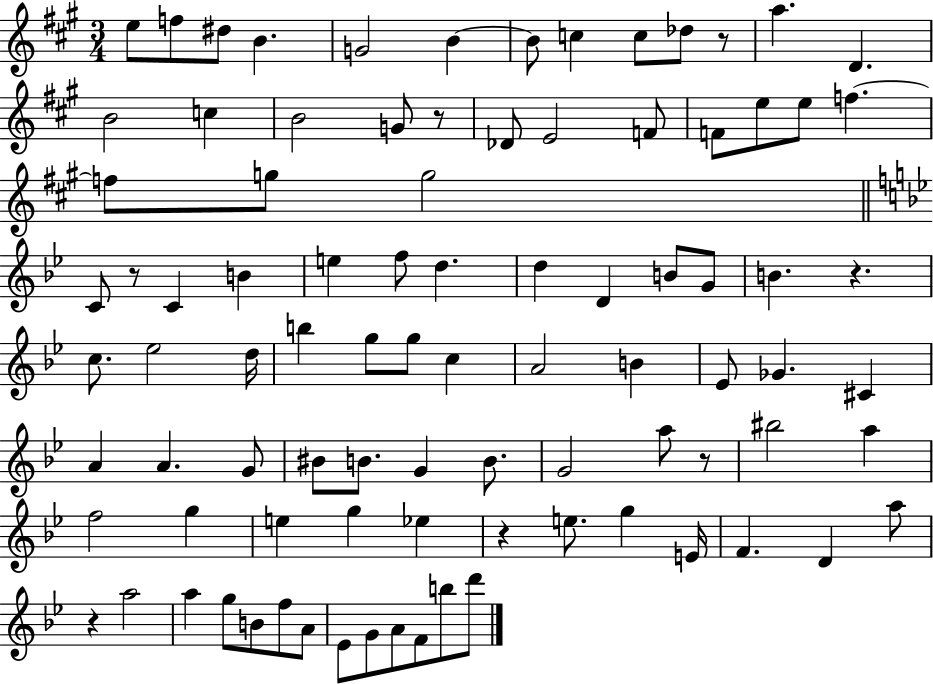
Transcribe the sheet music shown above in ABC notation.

X:1
T:
M:3/4
L:1/8
K:A
e =f ^d B3 | =G4 B2- | B =c2 =c _d z | a3 D3 |
B4 =c2 | B4 =G z | _D E4 =F | =F e e =f3- |
=f =g =g4 ||
K:Bb
C z C2 =B2 | =e2 f d3 | d2 D2 =B G | =B3 z3 |
c3/2 e4 d/2 | =b2 g g c2 | A4 =B2 | E _G3 ^C2 |
A2 A3 G | ^B =B3/2 G2 =B3/2 | G4 a z | ^b4 a2 |
f4 g2 | =e2 g2 _e2 | z2 =e3/2 g2 =E/2 | F3 D2 a |
z2 a4 | a2 g =B f A | E G A F =b d' |]